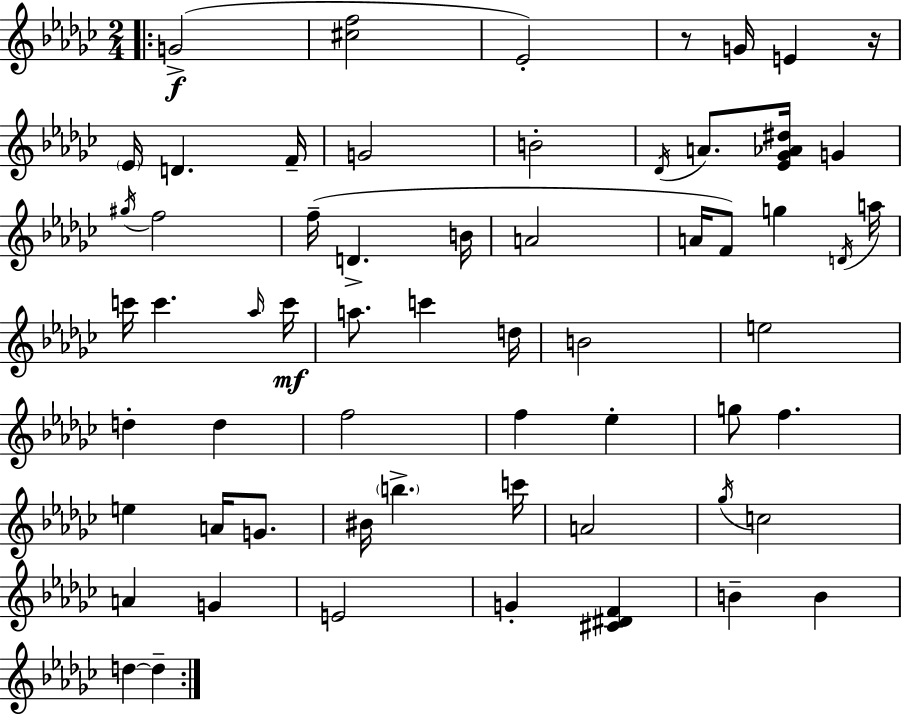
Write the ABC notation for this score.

X:1
T:
M:2/4
L:1/8
K:Ebm
|: (!f!!accent!=G4 | [^cf]4 | .E4) | z =G/2 =E2 z/2 |
E/2 =D3 !tenuto!F/2 | =G4 | .=B4 | {/D/2} =A3/2 [EG_A^d]/2 =G2 |
{/^g/2} f4 | (!tenuto!f/2 !accent!=D3 =B/2 | =A4 | =A/2 F) =g2 {/=D/2} =a/2 |
=c'/2 =c'3 {a/2} !mf!=c'/2 | =a3/2 =c'2 =d/2 | =B4 | =e4 |
.=d2 =d2 | f4 | f2 .e2 | =g f3 |
=e2 =A/2 =G3/2 | ^B/2 !accent!=b3 =c'/2 | =A4 | {/g/2} =c4 |
=A2 =G2 | =E4 | .=G2 [^C^DF]2 | !tenuto!=B2 =B2 |
=d2- !tenuto!=d2 :|